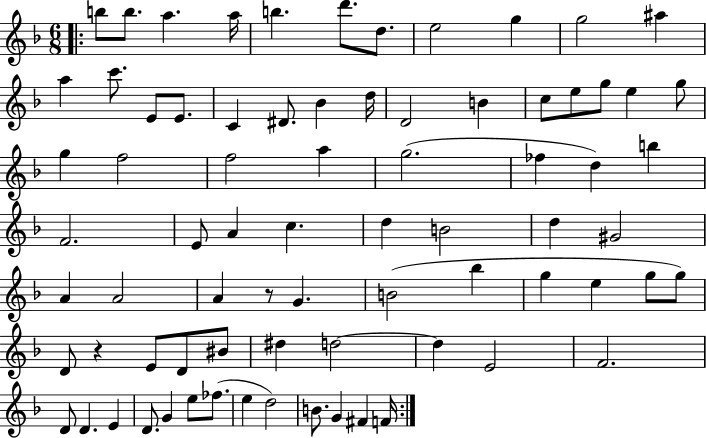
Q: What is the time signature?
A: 6/8